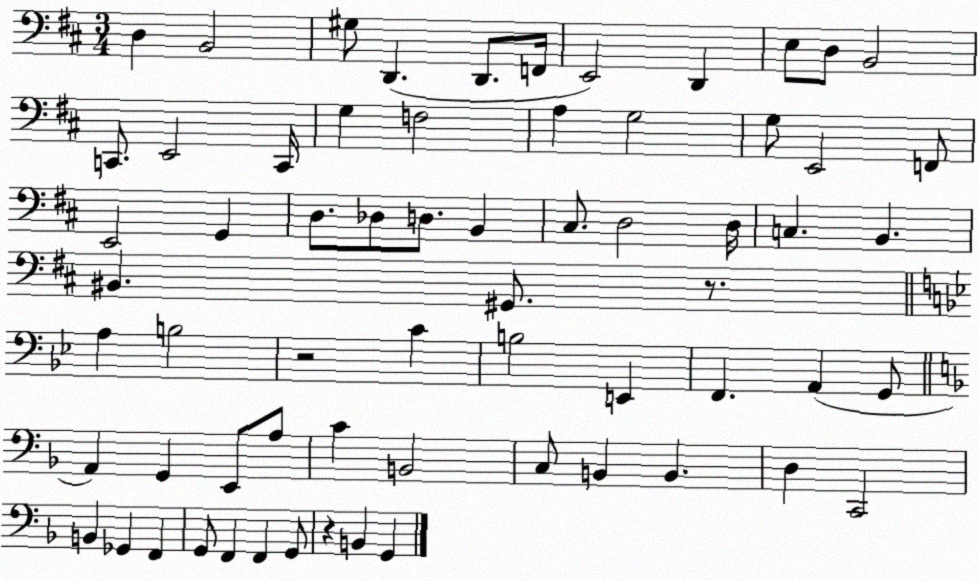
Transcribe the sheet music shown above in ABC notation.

X:1
T:
M:3/4
L:1/8
K:D clef=bass
D,2 B,,4 | ^G, (D,,3 D,,3/2 =F,,/2 | E,,4) D,,2 | E, D, B,,4 |
=C,,3/2 E,,4 =C,,/2 | G,2 =F,4 | A,2 G,4 | G, E,,4 =F,, |
E,,4 G,,2 | D,3/2 _D, =D,3/2 B,,2 | C,3/2 D,4 D,/2 | =C,3 B,,3 |
^B,,3 ^G,,3/2 z3/2 ||
K:Bb clef=bass
A,2 =B,4 | z4 C2 | =B,4 =E,,2 | F,,3 (A,,2 G,, ||
K:F clef=bass
A,,2) G,,2 E,, A, | C2 =B,,4 | C, =B,,2 =B,,3 | D,2 C,,4 |
=B,,2 _G,,2 F,,2 | G,, F,,2 F,,2 G,, | z2 =B,,2 G,,2 |]